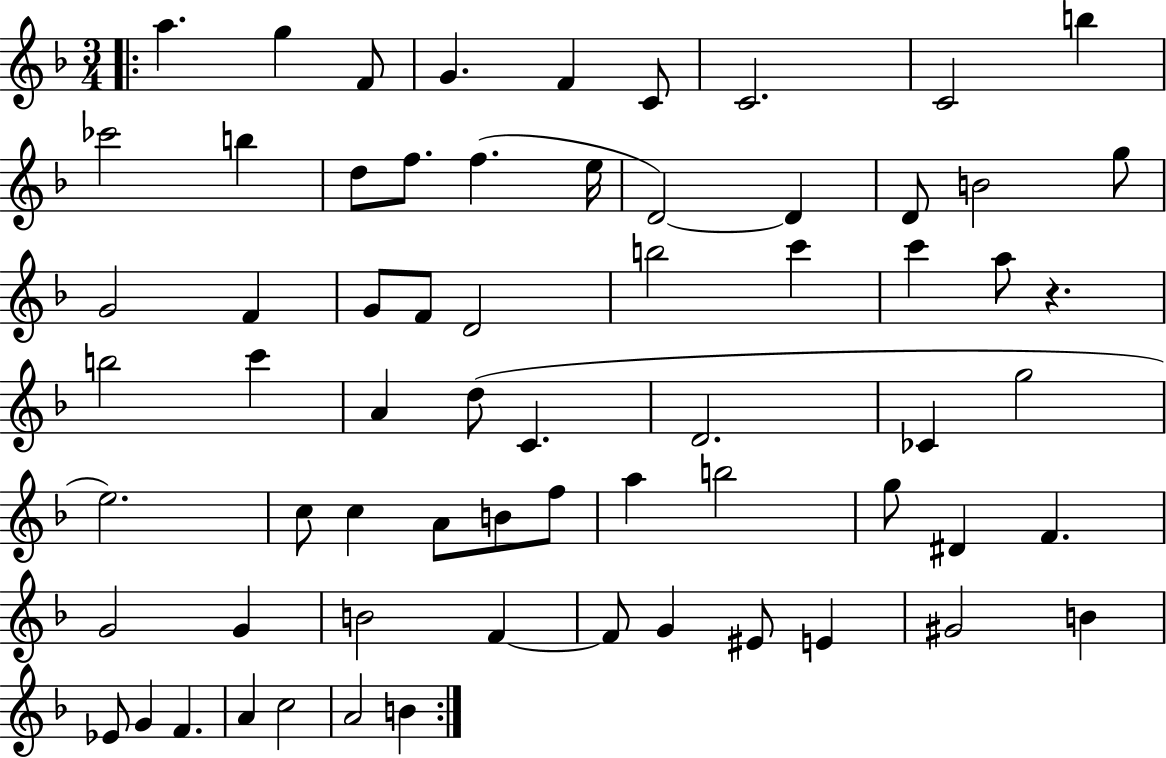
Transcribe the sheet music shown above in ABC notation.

X:1
T:
M:3/4
L:1/8
K:F
|: a3 g2 F | G3 F2 C | C6 | C4 =b2 |
_c'4 =b2 | d f3/2 (f3 e/2 | D4-) D2 | D =B4 g |
G4 F2 | G F D4 | =b4 c'2 | c'2 a z3 |
=b4 c'2 | A2 (d C3 | D6 | _C2 g4 |
e6) | c c2 A =B f | a2 =b4 | g ^D2 F3 |
G4 G2 | =B4 F2- | F G2 ^E =E2 | ^G4 =B2 |
_E G2 F3 | A2 c4 | A4 =B2 :|